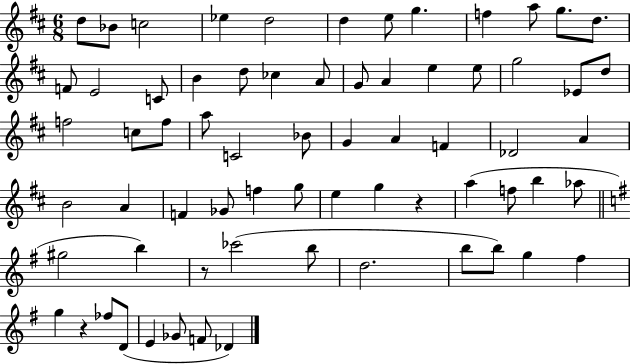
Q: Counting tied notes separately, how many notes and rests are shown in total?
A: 68